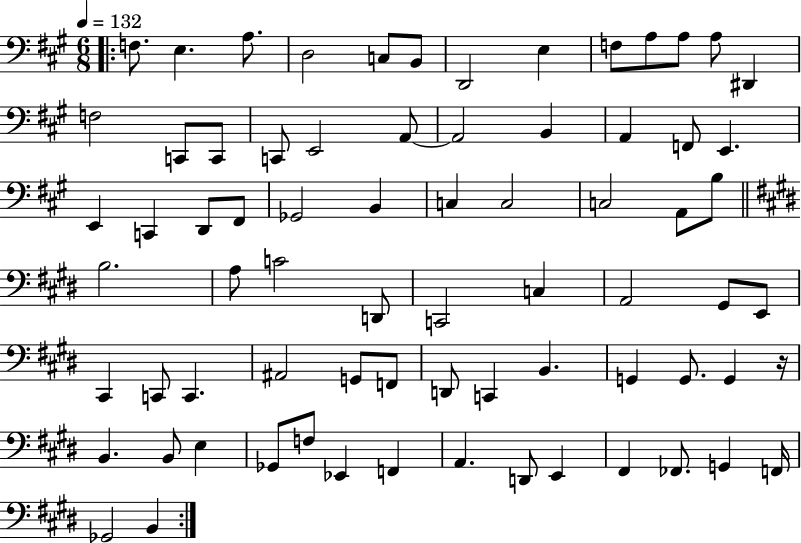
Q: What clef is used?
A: bass